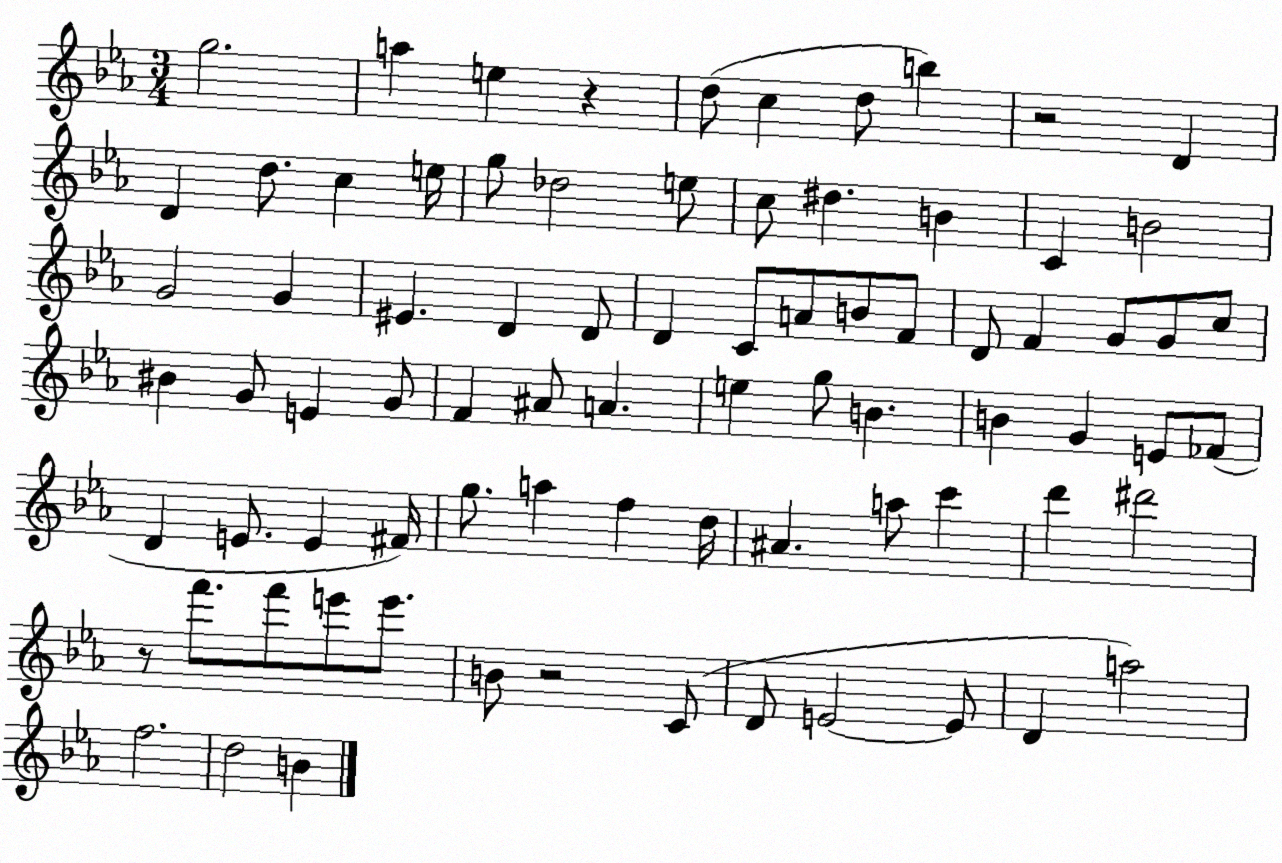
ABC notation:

X:1
T:
M:3/4
L:1/8
K:Eb
g6 | =a2 =e2 z2 | (d c2 d =b2) | z4 D2 |
D2 d3/2 c2 =e/2 | g _d4 =e | c ^d3 =B2 | C2 =B4 |
G4 G2 | ^E3 D2 D | D2 C =A =B F | D F2 G G c |
^B2 G =E2 G | F2 ^A =A3 | =e2 g =B3 | =B2 G2 =E (_F |
D2 =E3/2 =E2 ^F/2) | g3/2 =a2 f2 d/2 | ^A3 =a c'2 | d'2 ^d'4 |
z f'3/2 f' =e' =e'3/2 | =B z4 (C | D =E4- =E | D2 =a4) |
f6 | d4 =B2 |]